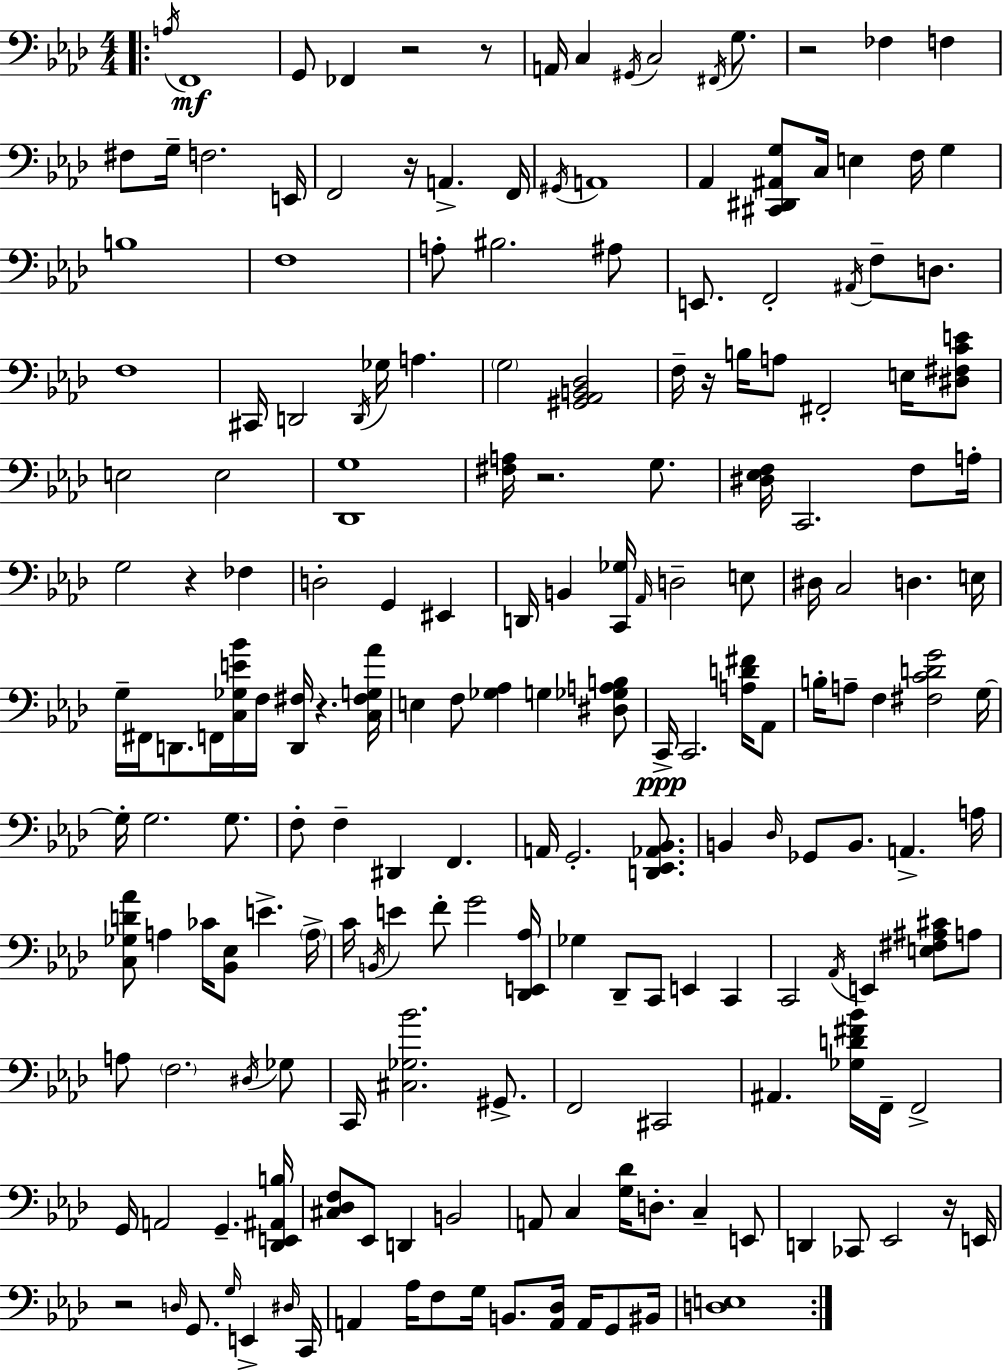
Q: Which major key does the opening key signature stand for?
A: Ab major